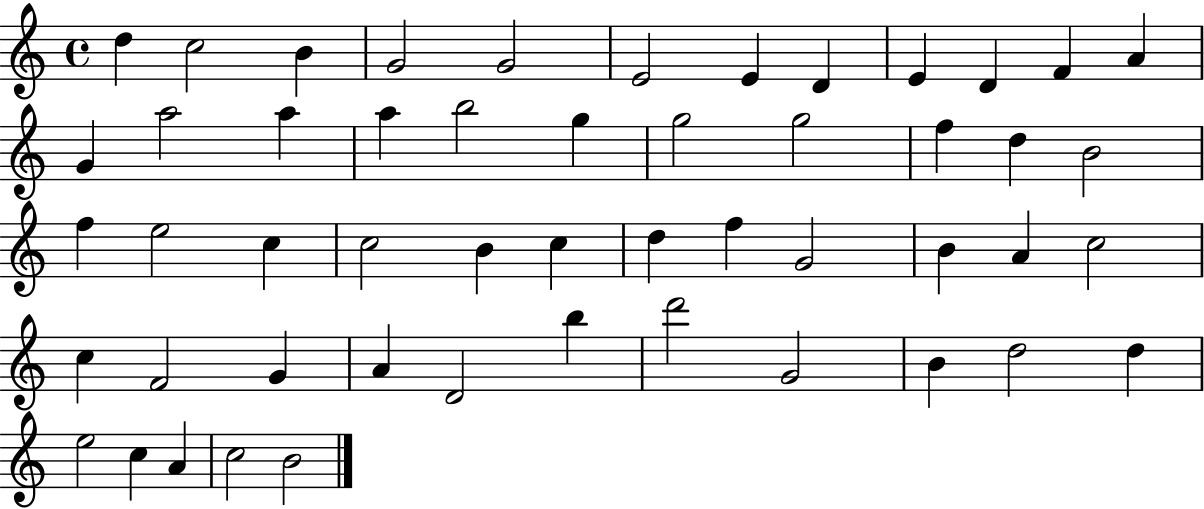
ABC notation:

X:1
T:
M:C
L:1/8
K:C
d2 c4 B2 | G4 G4 | E4 E2 D2 | E2 D2 F2 A2 |
G2 a4 a2 | a2 b4 g2 | g4 g4 | f2 d2 B4 |
f2 e4 c2 | c4 B2 c2 | d2 f2 G4 | B2 A2 c4 |
c2 F4 G2 | A2 D4 b2 | d'4 G4 | B2 d4 d2 |
e4 c2 A2 | c4 B4 |]